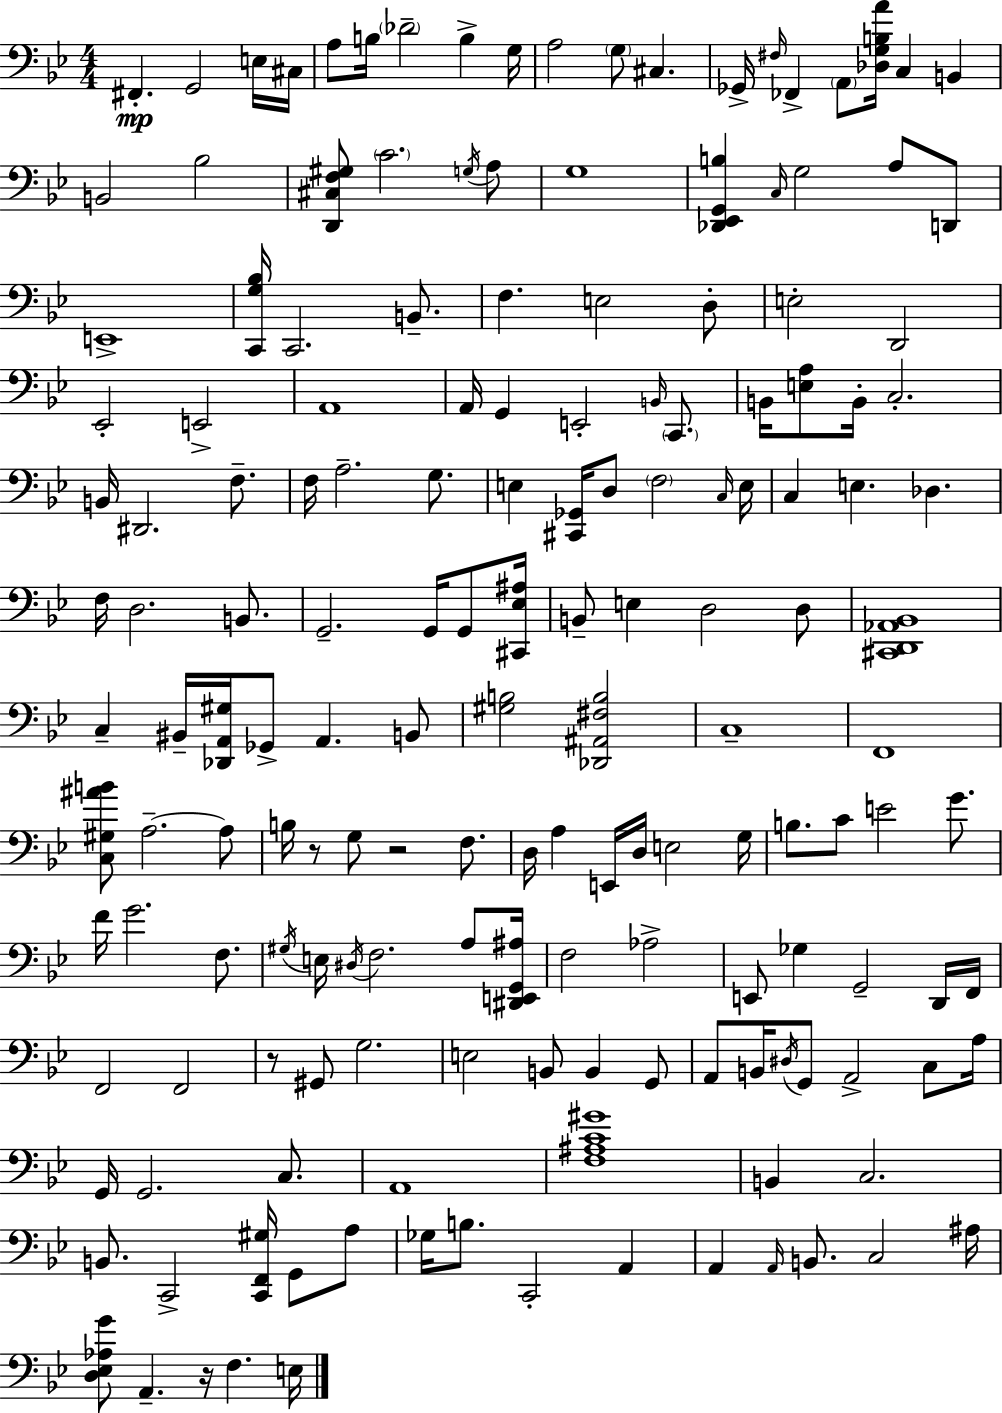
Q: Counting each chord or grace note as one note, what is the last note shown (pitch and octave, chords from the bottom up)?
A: E3